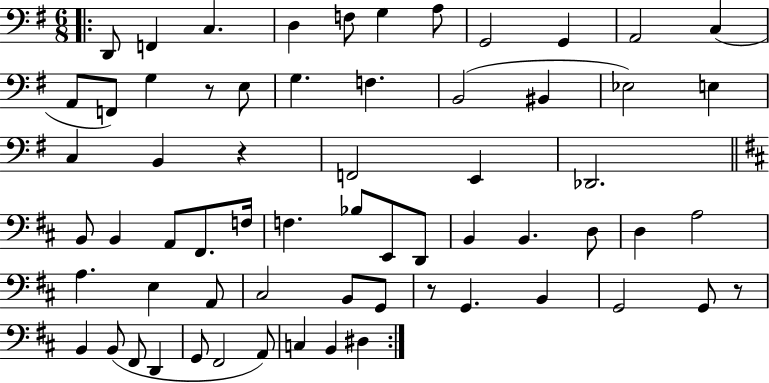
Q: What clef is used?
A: bass